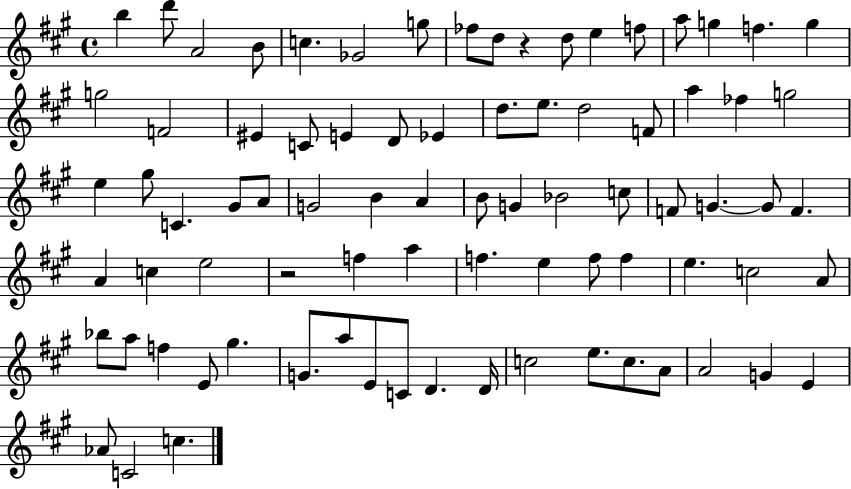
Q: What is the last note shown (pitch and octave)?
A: C5